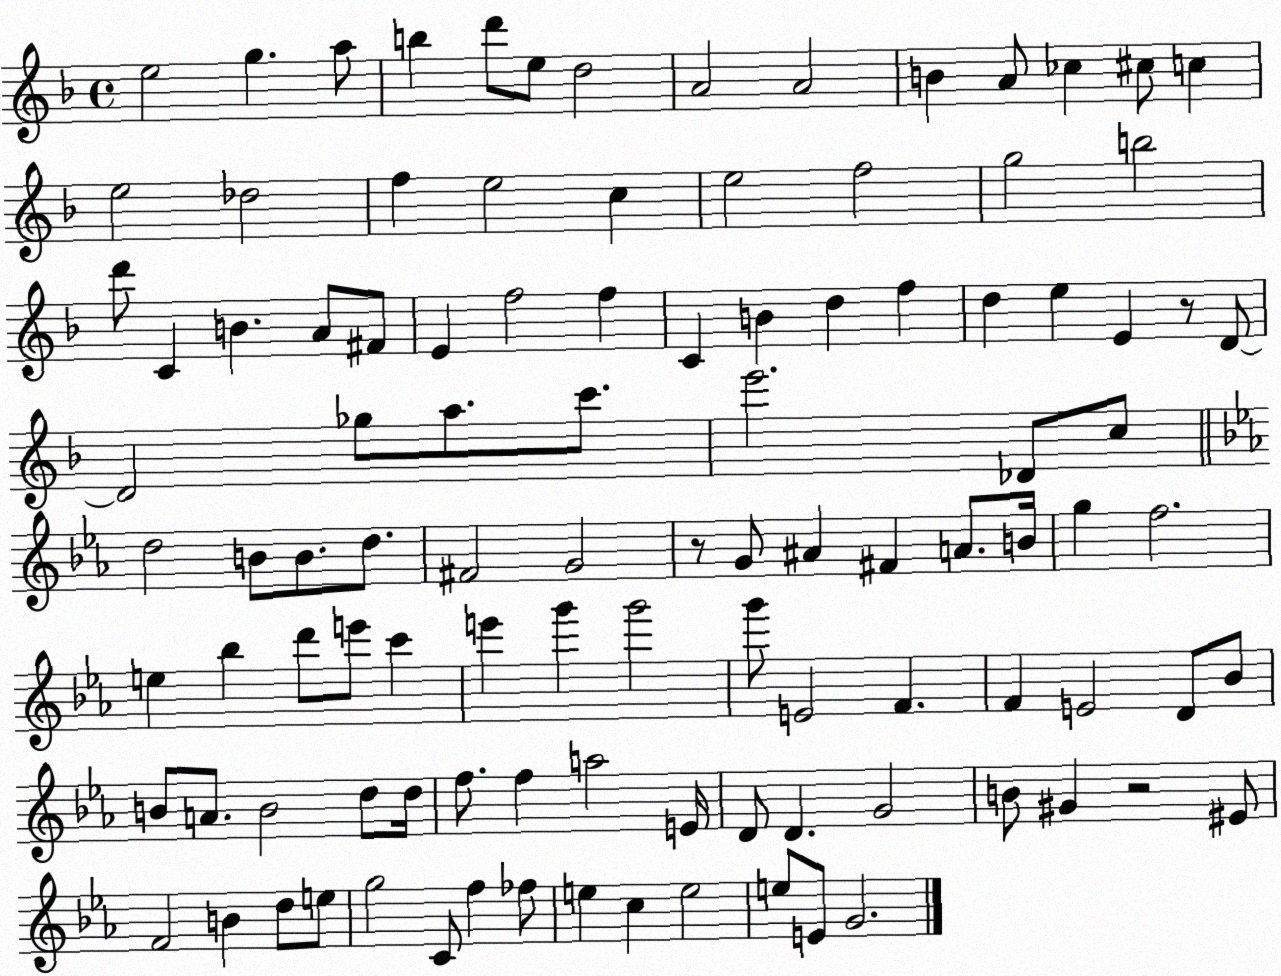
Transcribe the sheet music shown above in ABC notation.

X:1
T:
M:C
L:1/8
K:F
e4 g3 a | =b2 d' e d4 | A4 A4 | =B2 A _c2 ^c =c2 |
e4 _d4 | f2 e4 c2 | e4 f4 | g4 =b4 |
d' C2 =B3 A ^F | E2 f4 f2 | C2 =B2 d2 f2 | d2 e2 E2 z D- |
D4 _g a3/2 c'3/2 | e'6 _D c ||
K:Eb
d4 =B =B3/2 d3/2 | ^F4 G4 | z G ^A2 ^F2 =A3/2 =B/2 | g2 f6 |
=e2 b2 d' =e' c'2 | =e'2 g'2 g'4 | g' =E4 F3 | F2 =E4 D B |
=B =A3/2 =B4 d d/2 | f3/2 f2 =a4 =E/2 | D D3 G4 | =B ^G2 z4 ^E |
F4 =B2 d =e | g4 C f2 _f | =e2 c2 =e4 | =e =E G6 |]